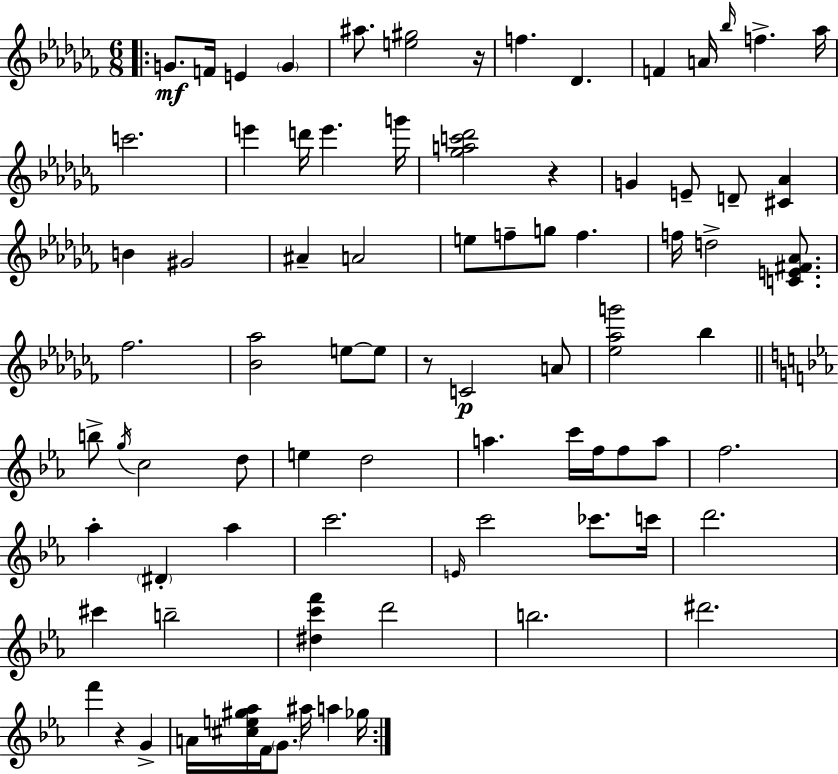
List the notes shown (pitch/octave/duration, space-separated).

G4/e. F4/s E4/q G4/q A#5/e. [E5,G#5]/h R/s F5/q. Db4/q. F4/q A4/s {Bb5/s} F5/q. Ab5/s C6/h. E6/q D6/s E6/q. G6/s [Gb5,A5,C6,Db6]/h R/q G4/q E4/e D4/e [C#4,Ab4]/q B4/q G#4/h A#4/q A4/h E5/e F5/e G5/e F5/q. F5/s D5/h [C4,E4,F#4,Ab4]/e. Fb5/h. [Bb4,Ab5]/h E5/e E5/e R/e C4/h A4/e [Eb5,Ab5,G6]/h Bb5/q B5/e {G5/s} C5/h D5/e E5/q D5/h A5/q. C6/s F5/s F5/e A5/e F5/h. Ab5/q D#4/q Ab5/q C6/h. {E4/s} C6/h Cb6/e. C6/s D6/h. C#6/q B5/h [D#5,C6,F6]/q D6/h B5/h. D#6/h. F6/q R/q G4/q A4/s [C#5,E5,G#5,Ab5]/s F4/s G4/e. A#5/s A5/q Gb5/s